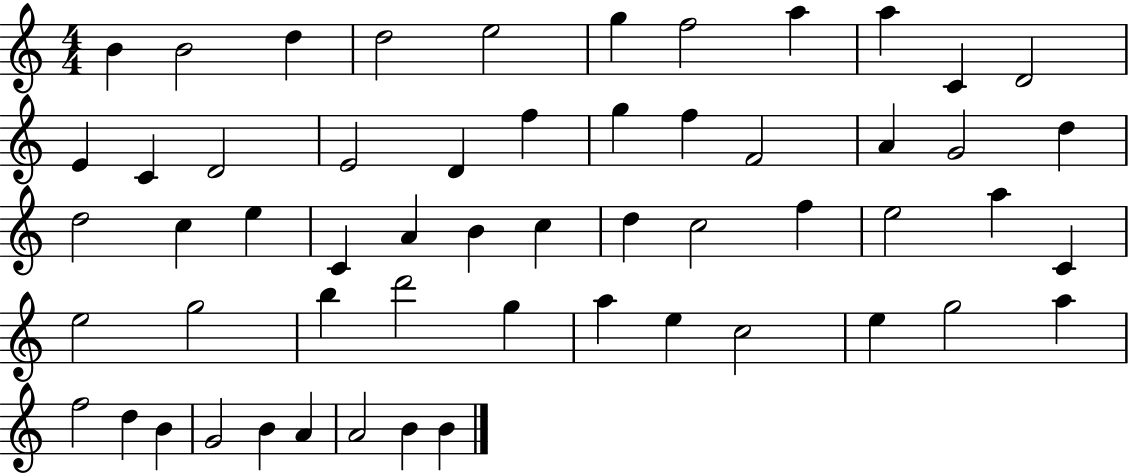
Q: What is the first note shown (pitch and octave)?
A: B4